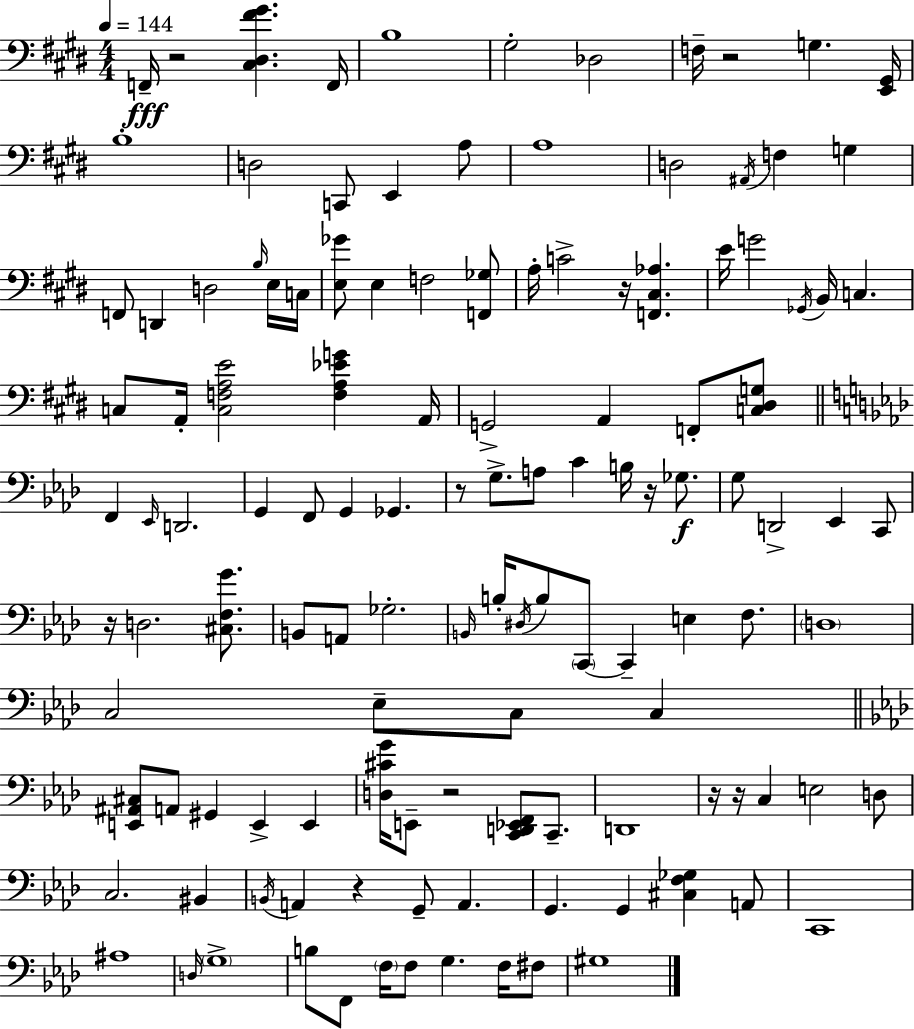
F2/s R/h [C#3,D#3,F#4,G#4]/q. F2/s B3/w G#3/h Db3/h F3/s R/h G3/q. [E2,G#2]/s B3/w D3/h C2/e E2/q A3/e A3/w D3/h {A#2/s} F3/q G3/q F2/e D2/q D3/h {B3/s} E3/s C3/s [E3,Gb4]/e E3/q F3/h [F2,Gb3]/e A3/s C4/h R/s [F2,C#3,Ab3]/q. E4/s G4/h {Gb2/s} B2/s C3/q. C3/e A2/s [C3,F3,A3,E4]/h [F3,A3,Eb4,G4]/q A2/s G2/h A2/q F2/e [C3,D#3,G3]/e F2/q {Eb2/s} D2/h. G2/q F2/e G2/q Gb2/q. R/e G3/e. A3/e C4/q B3/s R/s Gb3/e. G3/e D2/h Eb2/q C2/e R/s D3/h. [C#3,F3,G4]/e. B2/e A2/e Gb3/h. {B2/s} B3/s {D#3/s} B3/e C2/e C2/q E3/q F3/e. D3/w C3/h Eb3/e C3/e C3/q [E2,A#2,C#3]/e A2/e G#2/q E2/q E2/q [D3,C#4,G4]/s E2/e R/h [C2,D2,Eb2,F2]/e C2/e. D2/w R/s R/s C3/q E3/h D3/e C3/h. B#2/q {B2/s} A2/q R/q G2/e A2/q. G2/q. G2/q [C#3,F3,Gb3]/q A2/e C2/w A#3/w {D3/s} G3/w B3/e F2/e F3/s F3/e G3/q. F3/s F#3/e G#3/w